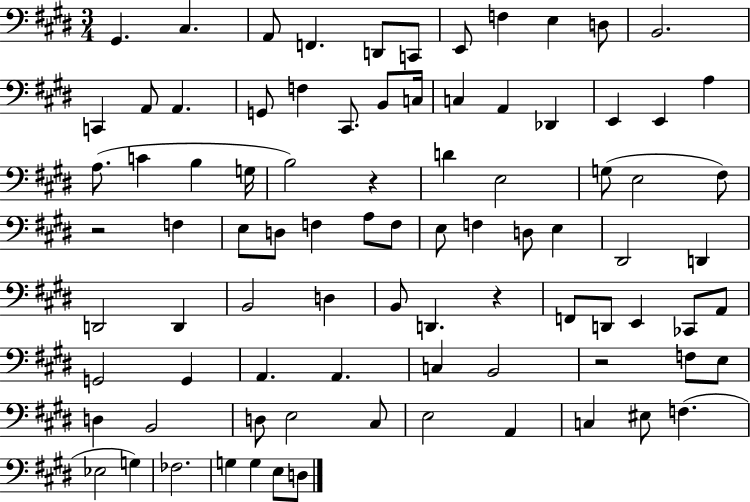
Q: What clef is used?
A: bass